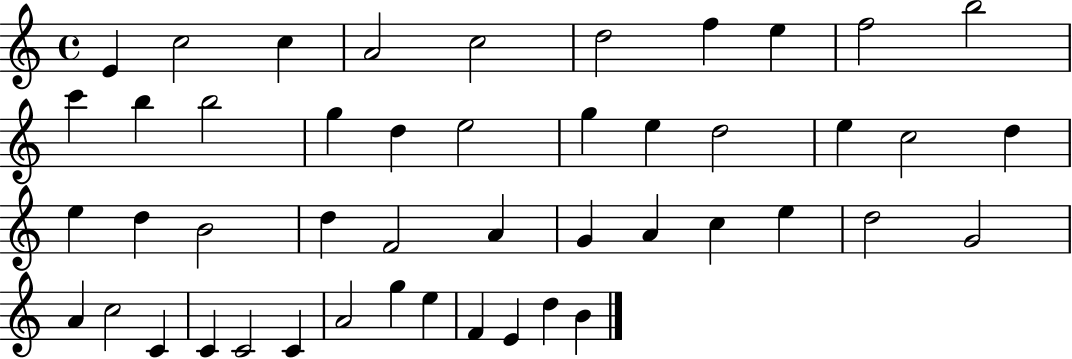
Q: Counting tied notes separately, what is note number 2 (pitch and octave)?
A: C5